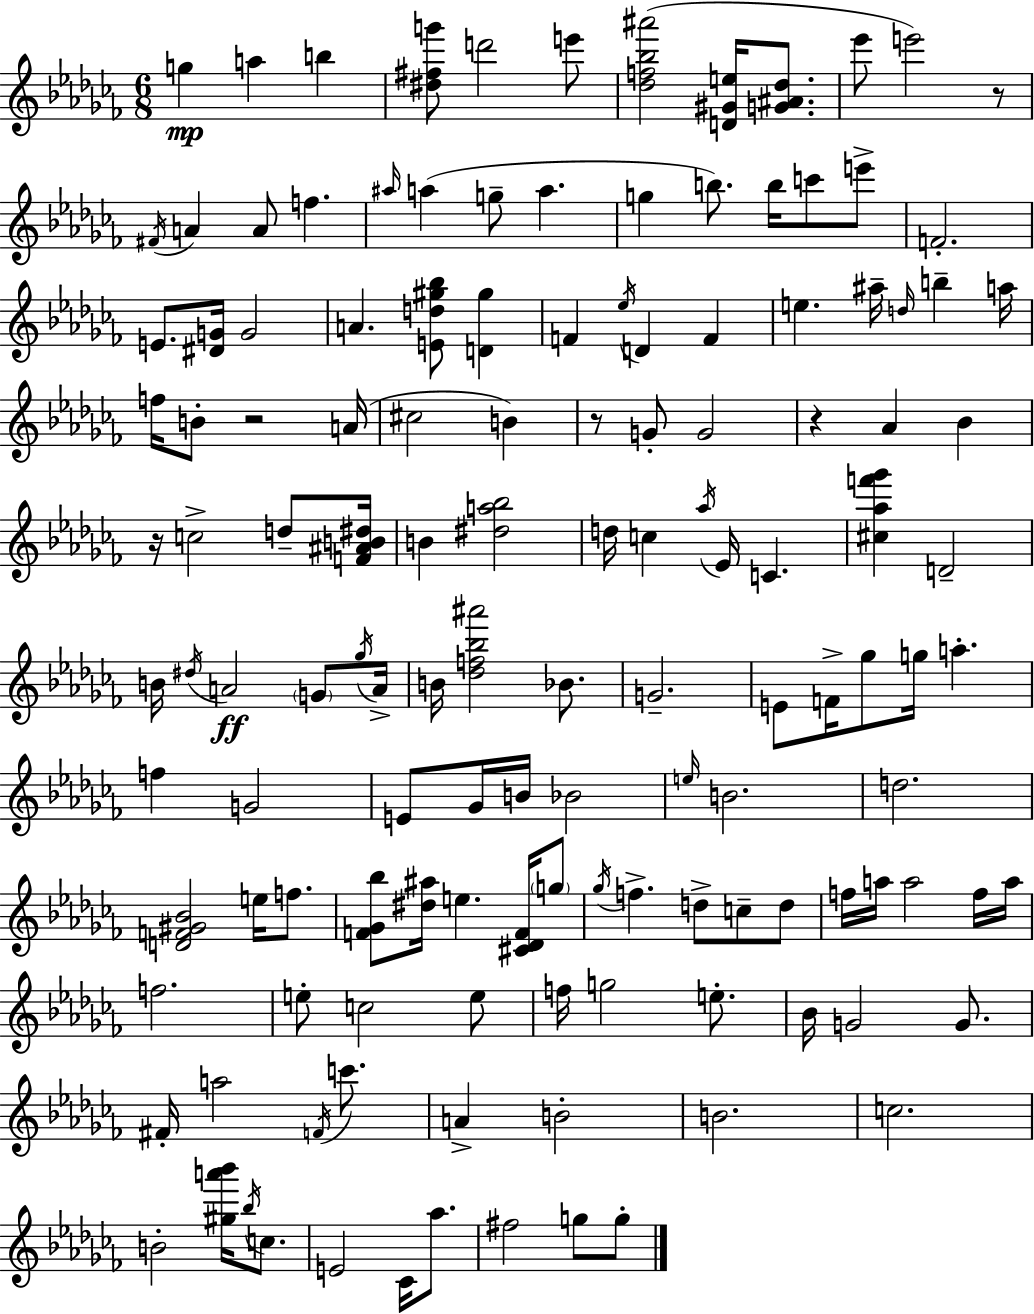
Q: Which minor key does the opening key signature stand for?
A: Ab minor